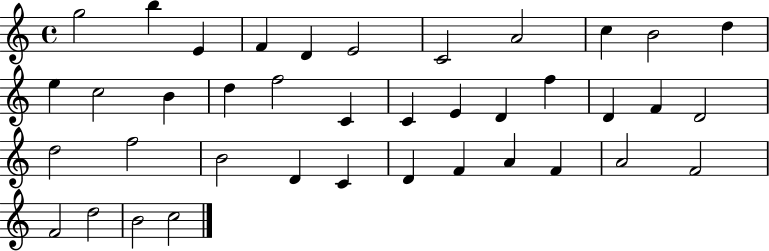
X:1
T:
M:C
L:1/8
K:C
g4 b2 E2 | F2 D2 E4 | C4 A4 | c2 B4 d2 |
e2 c4 B2 | d2 f4 C2 | C2 E2 D2 f2 | D2 F2 D4 |
d4 f4 | B4 D2 C2 | D2 F2 A2 F2 | A4 F4 |
F4 d4 | B4 c4 |]